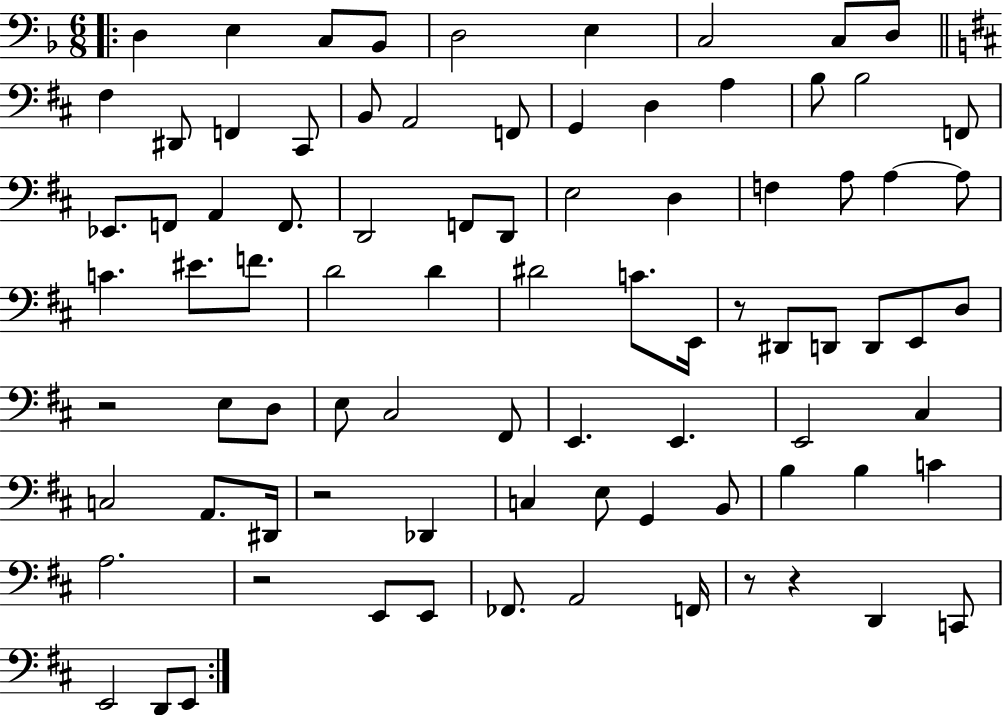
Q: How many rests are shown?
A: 6